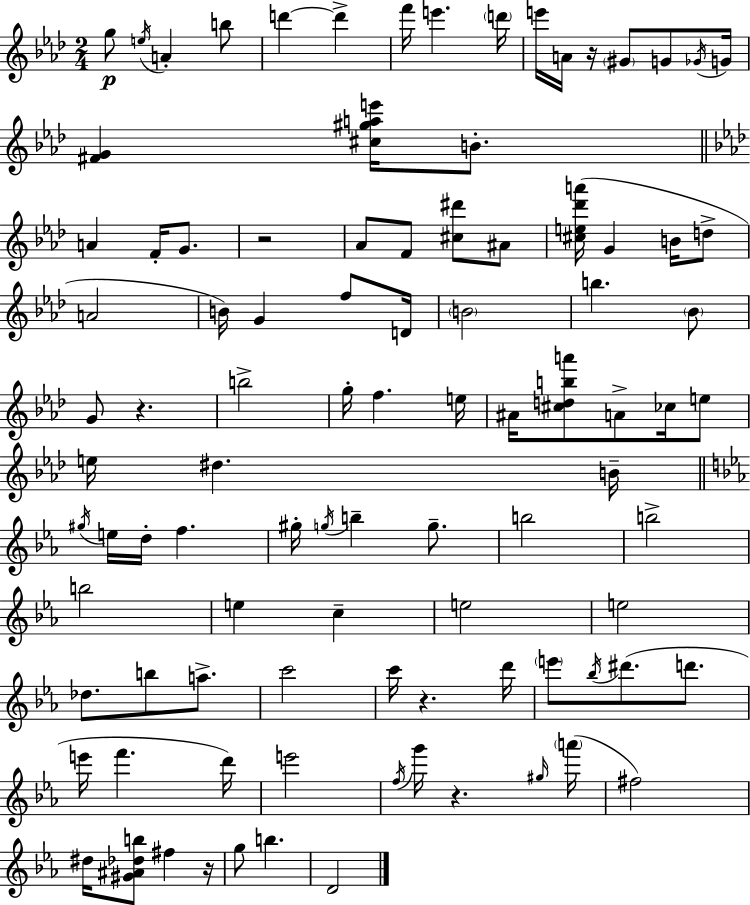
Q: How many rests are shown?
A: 6